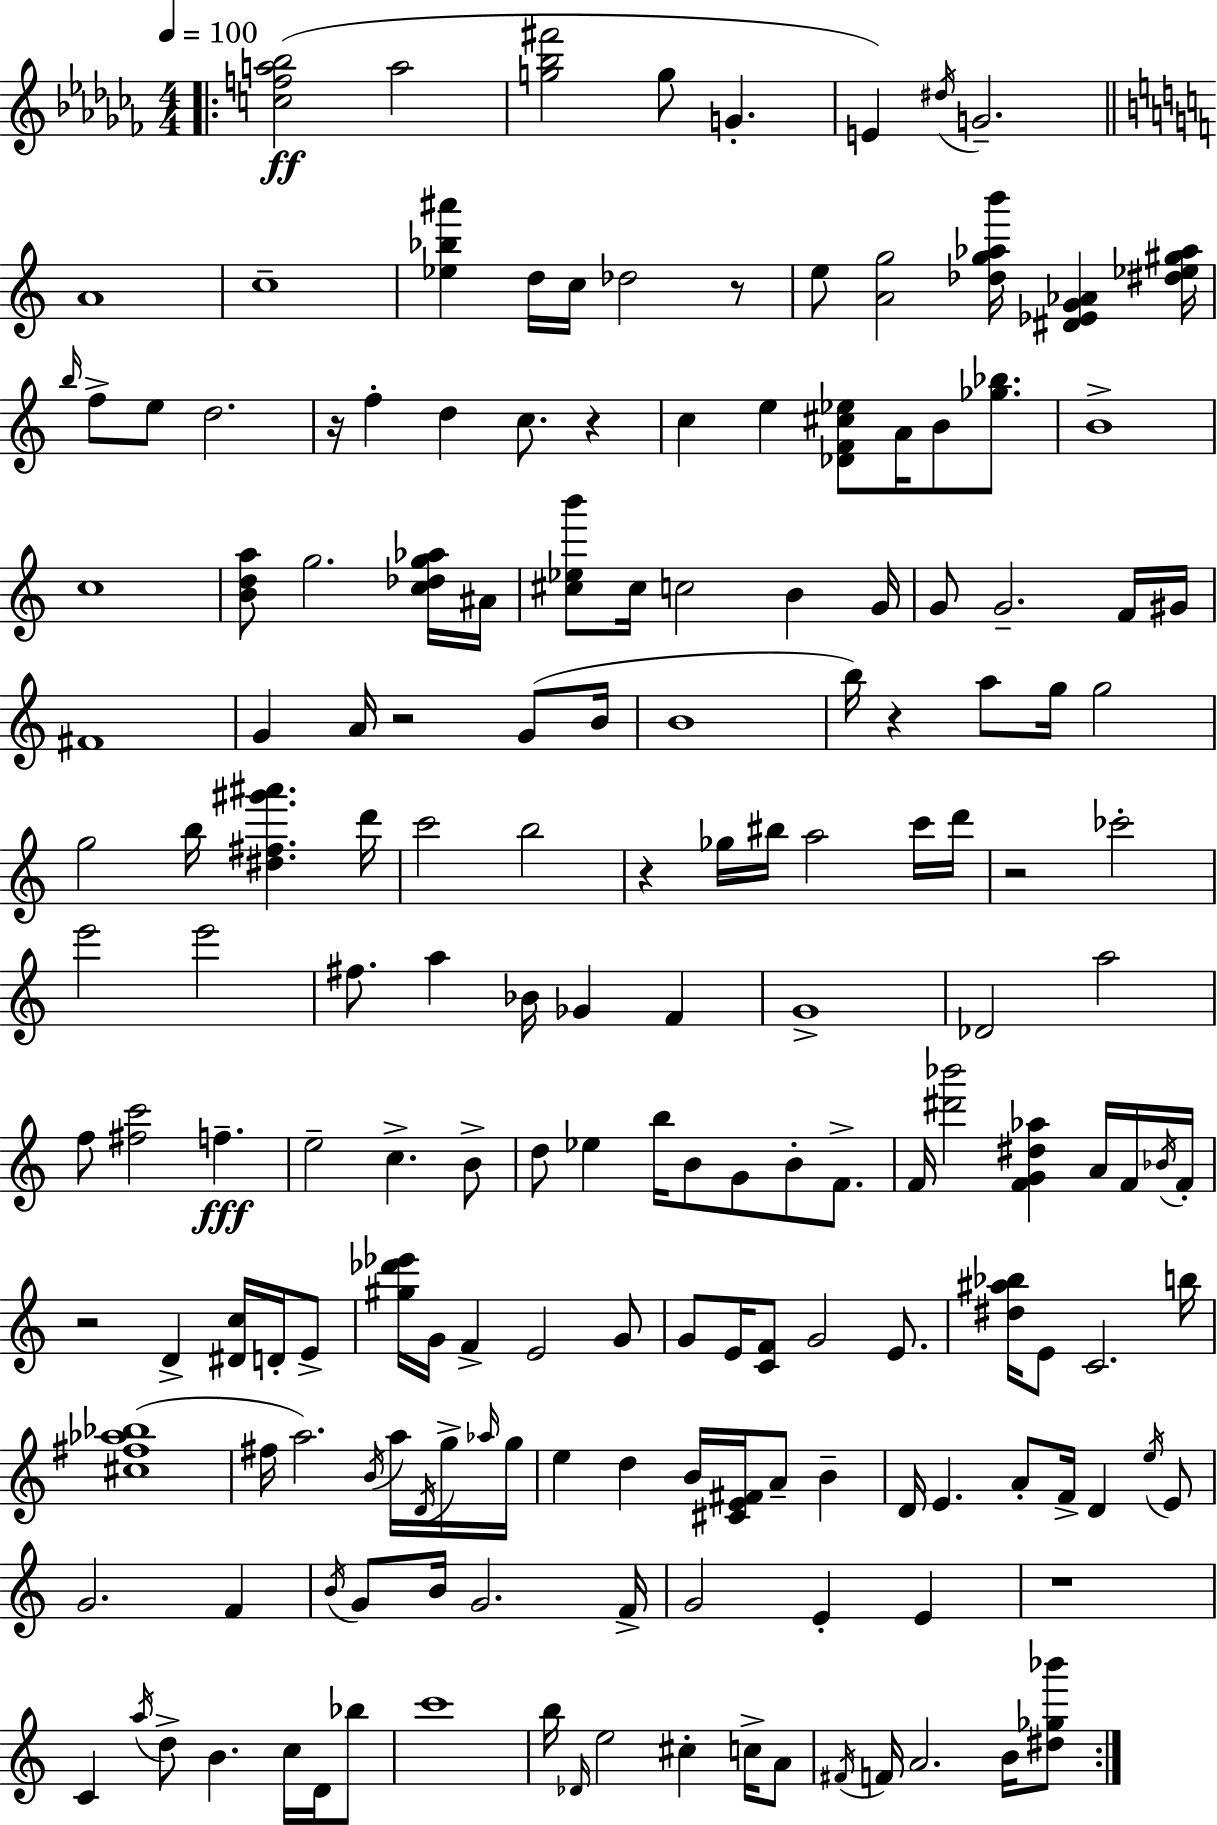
[C5,F5,A5,Bb5]/h A5/h [G5,Bb5,F#6]/h G5/e G4/q. E4/q {D#5/s} G4/h. A4/w C5/w [Eb5,Bb5,A#6]/q D5/s C5/s Db5/h R/e E5/e [A4,G5]/h [Db5,G5,Ab5,B6]/s [D#4,Eb4,G4,Ab4]/q [D#5,Eb5,G#5,Ab5]/s {B5/s} F5/e E5/e D5/h. R/s F5/q D5/q C5/e. R/q C5/q E5/q [Db4,F4,C#5,Eb5]/e A4/s B4/e [Gb5,Bb5]/e. B4/w C5/w [B4,D5,A5]/e G5/h. [C5,Db5,G5,Ab5]/s A#4/s [C#5,Eb5,B6]/e C#5/s C5/h B4/q G4/s G4/e G4/h. F4/s G#4/s F#4/w G4/q A4/s R/h G4/e B4/s B4/w B5/s R/q A5/e G5/s G5/h G5/h B5/s [D#5,F#5,G#6,A#6]/q. D6/s C6/h B5/h R/q Gb5/s B#5/s A5/h C6/s D6/s R/h Cb6/h E6/h E6/h F#5/e. A5/q Bb4/s Gb4/q F4/q G4/w Db4/h A5/h F5/e [F#5,C6]/h F5/q. E5/h C5/q. B4/e D5/e Eb5/q B5/s B4/e G4/e B4/e F4/e. F4/s [D#6,Bb6]/h [F4,G4,D#5,Ab5]/q A4/s F4/s {Bb4/s} F4/s R/h D4/q [D#4,C5]/s D4/s E4/e [G#5,Db6,Eb6]/s G4/s F4/q E4/h G4/e G4/e E4/s [C4,F4]/e G4/h E4/e. [D#5,A#5,Bb5]/s E4/e C4/h. B5/s [C#5,F#5,Ab5,Bb5]/w F#5/s A5/h. {B4/s} A5/s {D4/s} G5/s {Ab5/s} G5/s E5/q D5/q B4/s [C#4,E4,F#4]/s A4/e B4/q D4/s E4/q. A4/e F4/s D4/q {E5/s} E4/e G4/h. F4/q {B4/s} G4/e B4/s G4/h. F4/s G4/h E4/q E4/q R/w C4/q {A5/s} D5/e B4/q. C5/s D4/s Bb5/e C6/w B5/s {Db4/s} E5/h C#5/q C5/s A4/e {F#4/s} F4/s A4/h. B4/s [D#5,Gb5,Bb6]/e